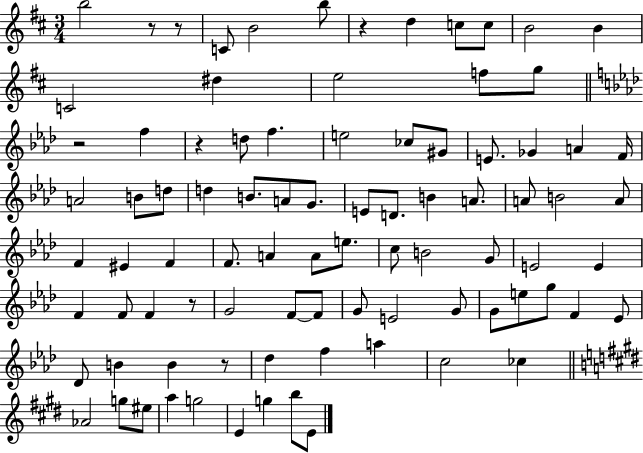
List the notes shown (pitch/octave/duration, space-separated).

B5/h R/e R/e C4/e B4/h B5/e R/q D5/q C5/e C5/e B4/h B4/q C4/h D#5/q E5/h F5/e G5/e R/h F5/q R/q D5/e F5/q. E5/h Cb5/e G#4/e E4/e. Gb4/q A4/q F4/s A4/h B4/e D5/e D5/q B4/e. A4/e G4/e. E4/e D4/e. B4/q A4/e. A4/e B4/h A4/e F4/q E#4/q F4/q F4/e. A4/q A4/e E5/e. C5/e B4/h G4/e E4/h E4/q F4/q F4/e F4/q R/e G4/h F4/e F4/e G4/e E4/h G4/e G4/e E5/e G5/e F4/q Eb4/e Db4/e B4/q B4/q R/e Db5/q F5/q A5/q C5/h Cb5/q Ab4/h G5/e E#5/e A5/q G5/h E4/q G5/q B5/e E4/e